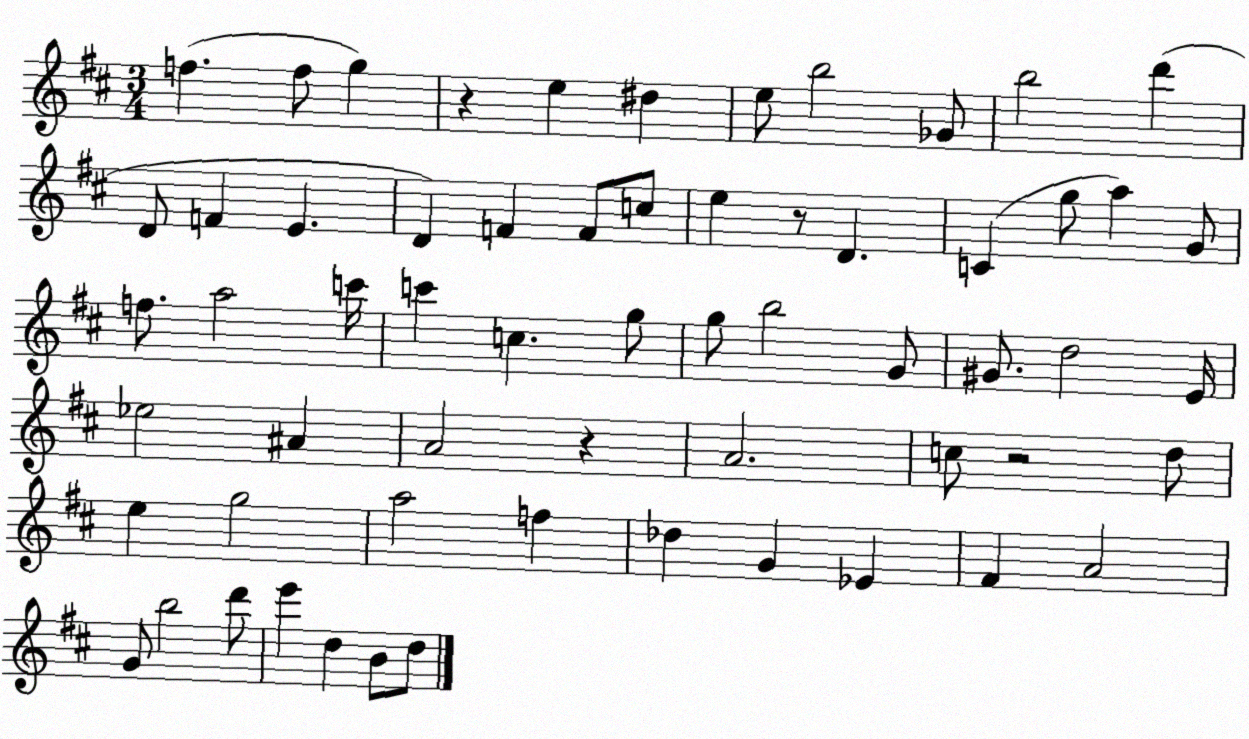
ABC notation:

X:1
T:
M:3/4
L:1/8
K:D
(=f3 =f g2) | z2 e2 ^d2 | e b4 _G | b4 (d'2 |
D =F2 E3 | D2) =F2 =F =c | e2 z D3 | (=C2 g a2) G |
=f3/2 a4 =c'/2 | =c'2 =c3 g | g b4 G | ^G3/2 d4 E/2 |
_e4 ^A2 | A4 z2 | A6 | =c z4 d |
e2 g4 | a4 =f2 | _d2 G2 _E2 | F2 A4 |
G b4 d' | e'2 d2 B d |]